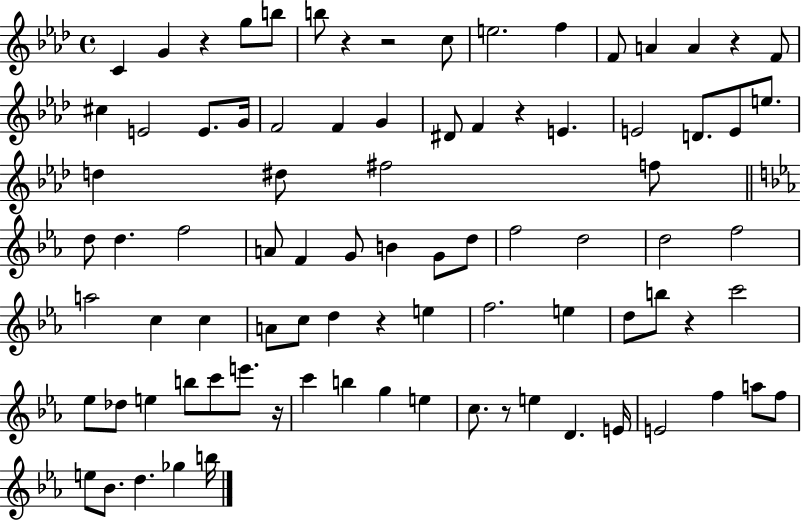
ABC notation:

X:1
T:
M:C
L:1/8
K:Ab
C2 G2 z2 g =b | =b z2 z4 c | =e6 f2 | F =A2 =A2 z2 F |
^c2 =E4 =E3/2 G/2 | F4 F2 G2 | ^D F2 z2 =E3 | =E4 =D3/2 =E =e3/2 |
=d2 ^d ^f4 =f ||
K:Eb
d d3 f4 | =A F2 G =B2 G d | f4 d4 | d4 f4 |
=a4 c2 c2 | =A c d2 z2 =e2 | f6 =e2 | d =b z2 c'4 |
e _d =e2 =b c' =e'3/2 z/2 | c'2 =b2 g2 =e2 | c3/2 z =e2 D3 =E/2 | =E4 f2 =a f |
=e B3/2 d3 _g2 =b/2 |]